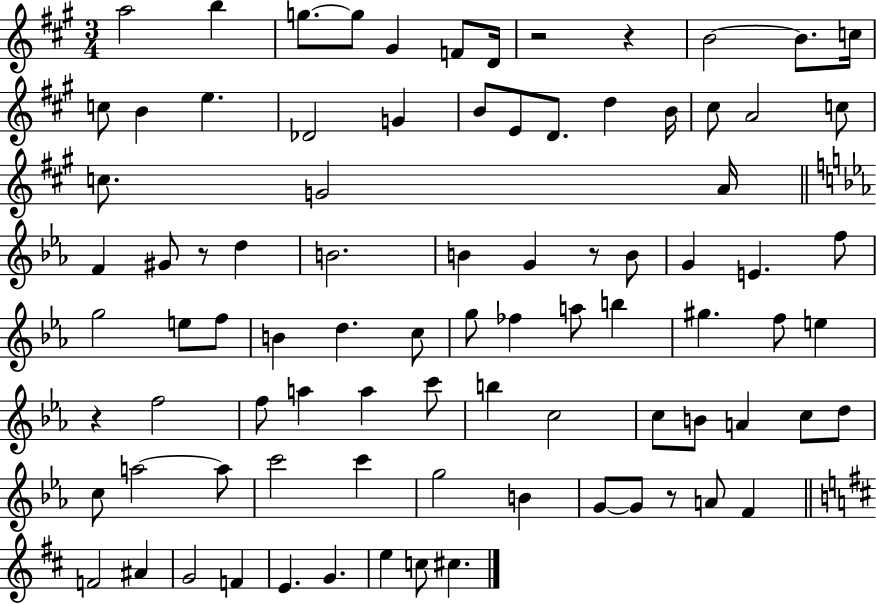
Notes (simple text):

A5/h B5/q G5/e. G5/e G#4/q F4/e D4/s R/h R/q B4/h B4/e. C5/s C5/e B4/q E5/q. Db4/h G4/q B4/e E4/e D4/e. D5/q B4/s C#5/e A4/h C5/e C5/e. G4/h A4/s F4/q G#4/e R/e D5/q B4/h. B4/q G4/q R/e B4/e G4/q E4/q. F5/e G5/h E5/e F5/e B4/q D5/q. C5/e G5/e Fb5/q A5/e B5/q G#5/q. F5/e E5/q R/q F5/h F5/e A5/q A5/q C6/e B5/q C5/h C5/e B4/e A4/q C5/e D5/e C5/e A5/h A5/e C6/h C6/q G5/h B4/q G4/e G4/e R/e A4/e F4/q F4/h A#4/q G4/h F4/q E4/q. G4/q. E5/q C5/e C#5/q.